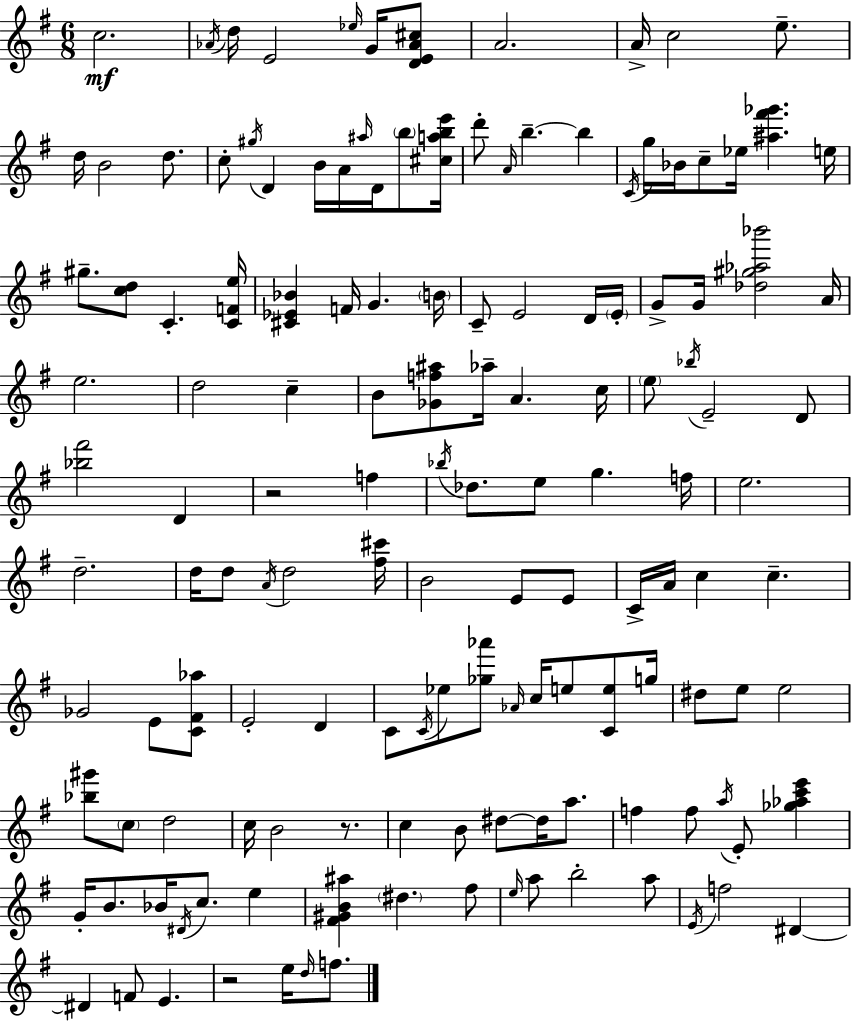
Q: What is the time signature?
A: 6/8